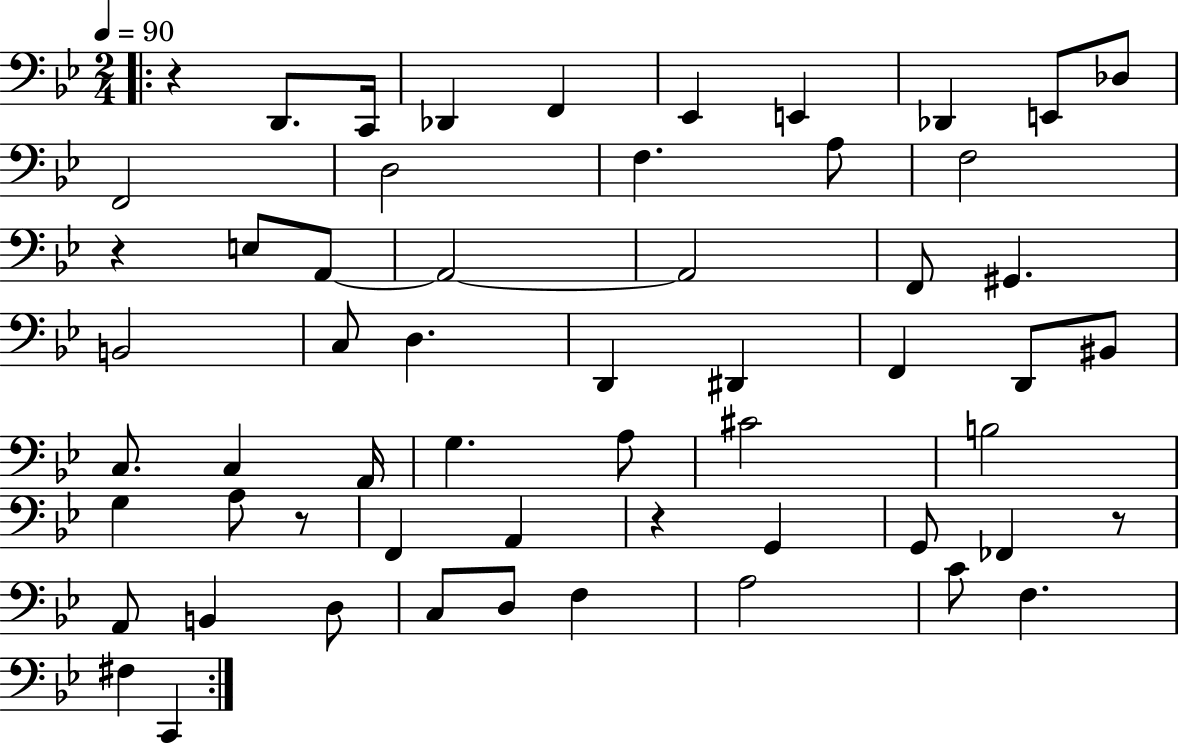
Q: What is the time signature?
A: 2/4